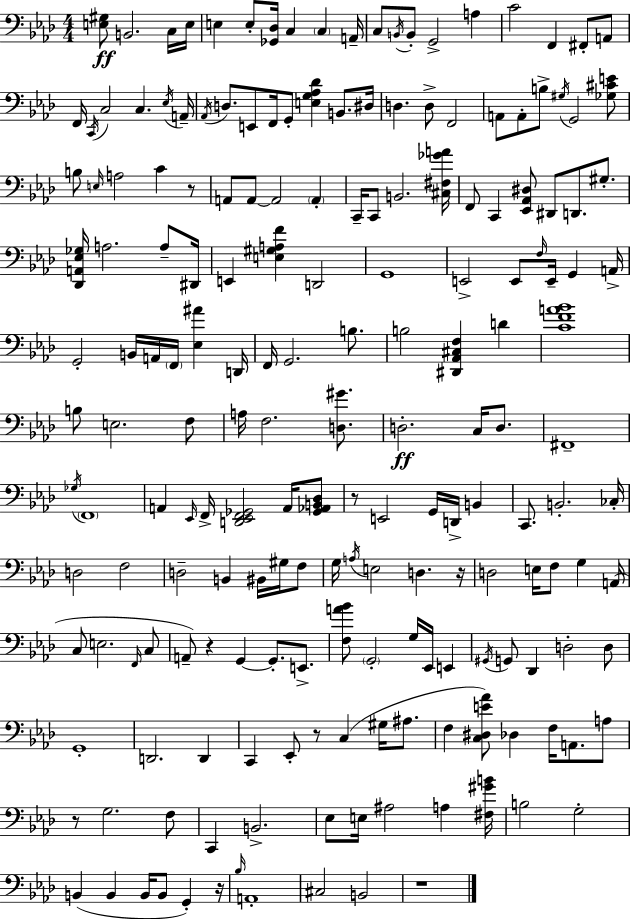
X:1
T:
M:4/4
L:1/8
K:Fm clef=bass
!ff![=E,^G,] =B,,6 C,/2 =E,/2 | =E,2 .=E, [_G,,D,]/2 C,2 C,2 !tenuto!=A,,/2 | C, {/=B,,/2} .=B,, !accent!G,,4 =A,2 | C4 F,,2 .^F,, =A,, |
F,,/2 {/C,,/2} C,4 C,3 {/E,/2} !tenuto!=A,,/2 | {/A,,/2} =D,3/2 =E,, F,,/2 .G,, [=E,G,A,_D]2 =B,,3/2 ^D,/2 | =D,3 !accent!=D, F,,4 | =A,, .=A,, !accent!=B, {/^G,/2} =G,,4 [_G,^C=E] |
=B, {=E,/2} =A,4 C2 z | =A,, =A,,- =A,,4 .=A,,2 | !tenuto!C,,/2 C,, =B,,6 [^C,^F,_G=A]/2 | F,, C,,2 [E,,A,,^D,] ^D,, =D,,3/2 .^G,3/2 |
[D,,=A,,E,_G,]/2 =A,6 !tenuto!=A, ^D,,/2 | =E,,2 [=E,^G,=A,F]2 =D,,4 | G,,8 | !accent!=E,,4 =E,, {F,/2} !tenuto!=E,,/2 G,,2 !accent!=A,,/2 |
.G,,4 =B,,/2 =A,,/2 F,,/2 [E,^A]2 =D,,/2 | F,,/2 G,,6 =B,3/2 | =B,4 [^D,,A,,^C,F,]2 =D2 | [CF=AB]8 |
=B, =E,6 F, | =A,/2 F,6 [=D,^G]3/2 | !ff!.=D,6 C,/2 =D,3/2 | !tenuto!^F,,8 |
{/_G,/2} F,,8 | =A,,2 {E,,/2} !accent!F,,/2 [=D,,E,,F,,_G,,]4 =A,,/2 [_G,,_A,,=B,,_D,] | z =E,,4 G,,/2 !accent!=D,,/2 =B,,2 | C,,3/2 .=B,,6 ._C,/2 |
=D,4 F,4 | !tenuto!=D,4 =B,,2 ^B,,/2 ^G,/2 F, | G,/2 {/=A,/2} =E,4 =D,3 z/2 | =D,4 =E,/2 F, G,2 (=A,,/2 |
C, =E,6 {F,,/2} C, | !tenuto!=A,,) z2 G,,2- .G,,3/2 !accent!=E,,3/2 | [F,=AB] .G,,4 G,/2 E,,/2 =E,,2 | {/^G,,/2} =G,, D,,2 .=D,4 =D, |
.G,,8 | =D,,6 =D,,2 | C,,2 .E,, z (C,2 ^G,/2 ^A,3/2 | F,2 [C,^D,=EA]) _D,2 F,/2 =A,,3/2 =A, |
z G,6 F, | C,,2 !accent!=B,,6 | E, =E,/2 ^A,4 =A,2 [^F,^G=B]/2 | =B,4 .G,4 |
(=B,,2 =B,,2 =B,,/2 =B,, .G,,2) z/2 | {B,/2} .=A,,8 | ^C,4 =B,,4 | z8 |]